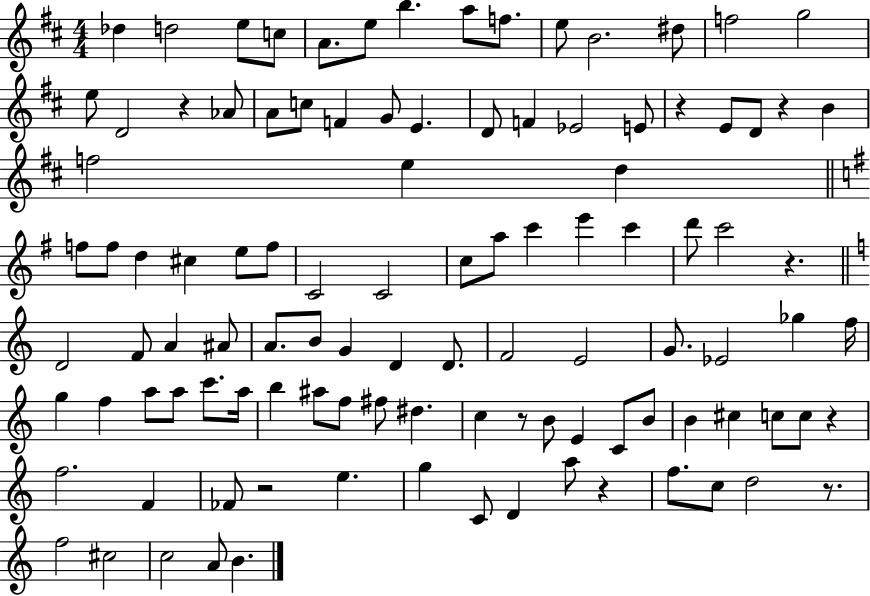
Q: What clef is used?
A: treble